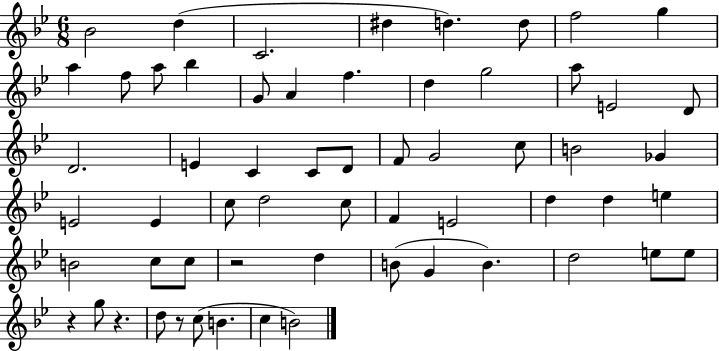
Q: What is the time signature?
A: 6/8